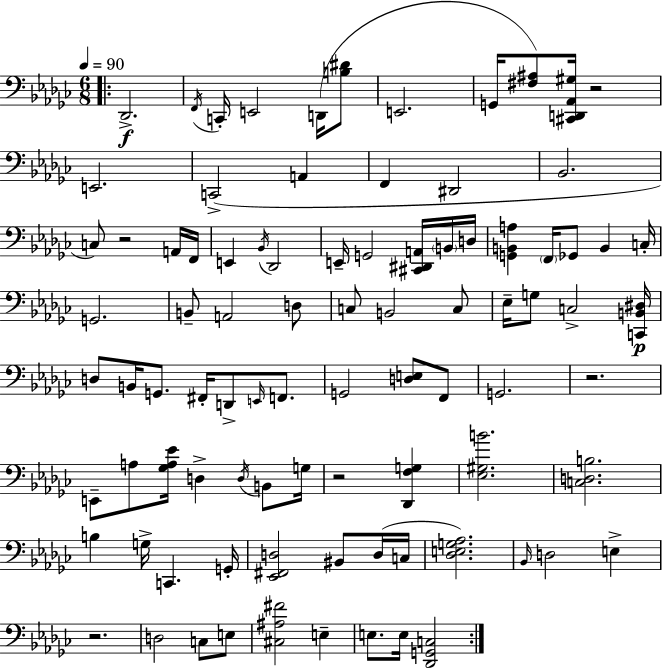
{
  \clef bass
  \numericTimeSignature
  \time 6/8
  \key ees \minor
  \tempo 4 = 90
  \repeat volta 2 { \bar ".|:" des,2.->\f | \acciaccatura { f,16 } c,16-. e,2 d,16( <b dis'>8 | e,2. | g,16 <fis ais>8) <cis, d, aes, gis>16 r2 | \break e,2. | c,2->( a,4 | f,4 dis,2 | bes,2. | \break c8) r2 a,16 f,16 | e,4 \acciaccatura { bes,16 } des,2 | e,16-- g,2 <cis, dis, a,>16 \parenthesize b,16 d16 | <g, b, a>4 \parenthesize f,16 ges,8 b,4 c16-. | \break g,2. | b,8-- a,2 d8 | c8 b,2 c8 | ees16-- g8 c2-> <c, b, dis>16\p | \break d8 b,16 g,8. fis,16-. d,8-> \grace { e,16 } f,8. | g,2 <d e>8 f,8 | g,2. | r2. | \break e,8-- a8 <ges a ees'>16 d4-> \acciaccatura { d16 } b,8 g16 | r2 <des, f g>4 | <ees gis b'>2. | <c d b>2. | \break b4 g16-> c,4. g,16-. | <ees, fis, d>2 bis,8 d16( c16 | <des e g aes>2.) | \grace { bes,16 } d2 e4-> | \break r2. | d2 c8 e8 | <cis ais fis'>2 e4-- | e8. e16 <des, g, c>2 | \break }
}